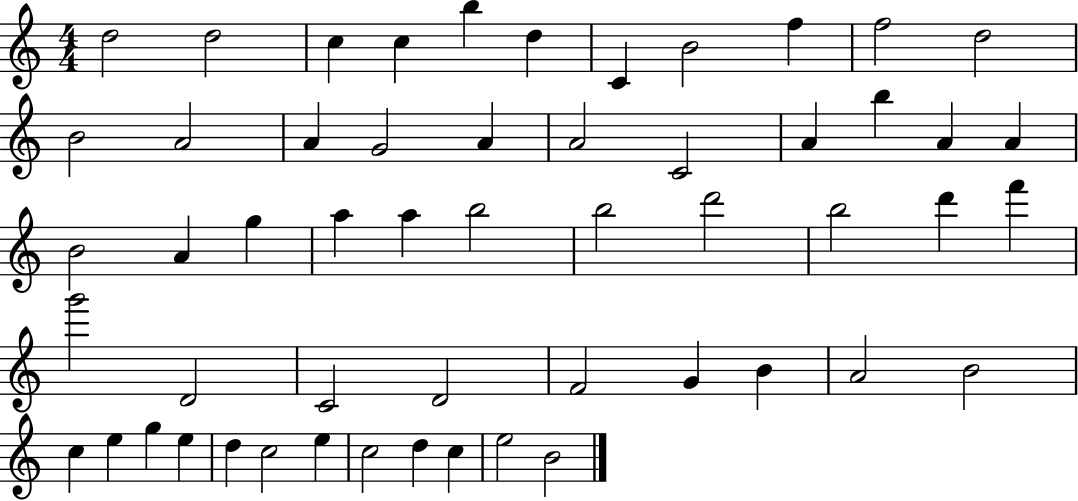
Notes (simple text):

D5/h D5/h C5/q C5/q B5/q D5/q C4/q B4/h F5/q F5/h D5/h B4/h A4/h A4/q G4/h A4/q A4/h C4/h A4/q B5/q A4/q A4/q B4/h A4/q G5/q A5/q A5/q B5/h B5/h D6/h B5/h D6/q F6/q G6/h D4/h C4/h D4/h F4/h G4/q B4/q A4/h B4/h C5/q E5/q G5/q E5/q D5/q C5/h E5/q C5/h D5/q C5/q E5/h B4/h